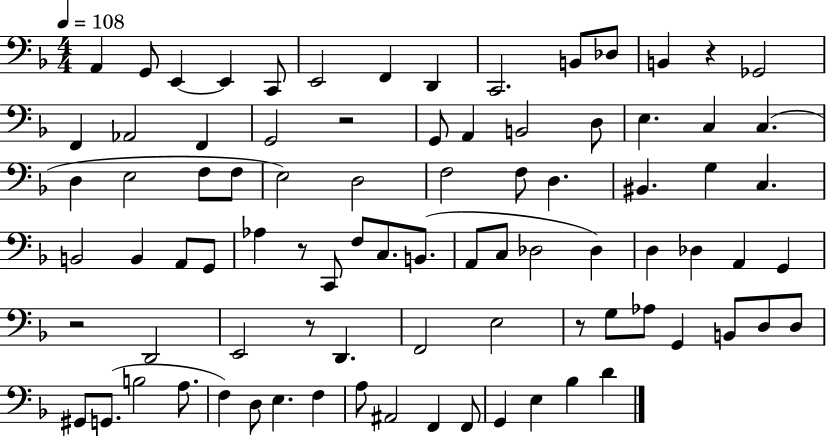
{
  \clef bass
  \numericTimeSignature
  \time 4/4
  \key f \major
  \tempo 4 = 108
  a,4 g,8 e,4~ e,4 c,8 | e,2 f,4 d,4 | c,2. b,8 des8 | b,4 r4 ges,2 | \break f,4 aes,2 f,4 | g,2 r2 | g,8 a,4 b,2 d8 | e4. c4 c4.( | \break d4 e2 f8 f8 | e2) d2 | f2 f8 d4. | bis,4. g4 c4. | \break b,2 b,4 a,8 g,8 | aes4 r8 c,8 f8 c8. b,8.( | a,8 c8 des2 des4) | d4 des4 a,4 g,4 | \break r2 d,2 | e,2 r8 d,4. | f,2 e2 | r8 g8 aes8 g,4 b,8 d8 d8 | \break gis,8 g,8.( b2 a8. | f4) d8 e4. f4 | a8 ais,2 f,4 f,8 | g,4 e4 bes4 d'4 | \break \bar "|."
}